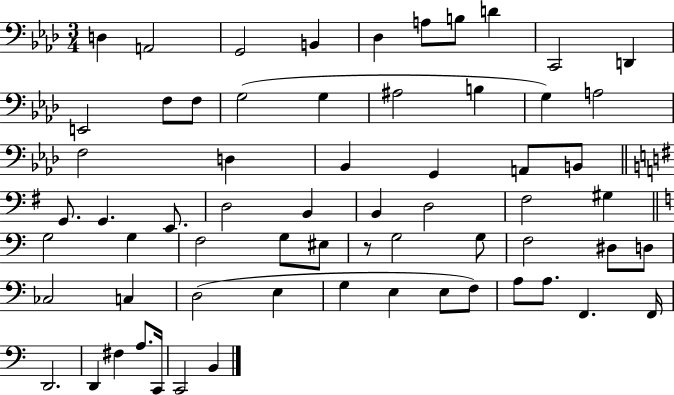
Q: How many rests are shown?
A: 1